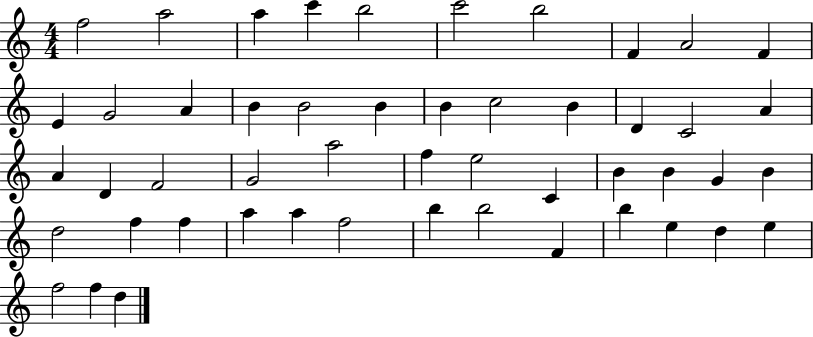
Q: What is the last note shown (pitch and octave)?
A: D5